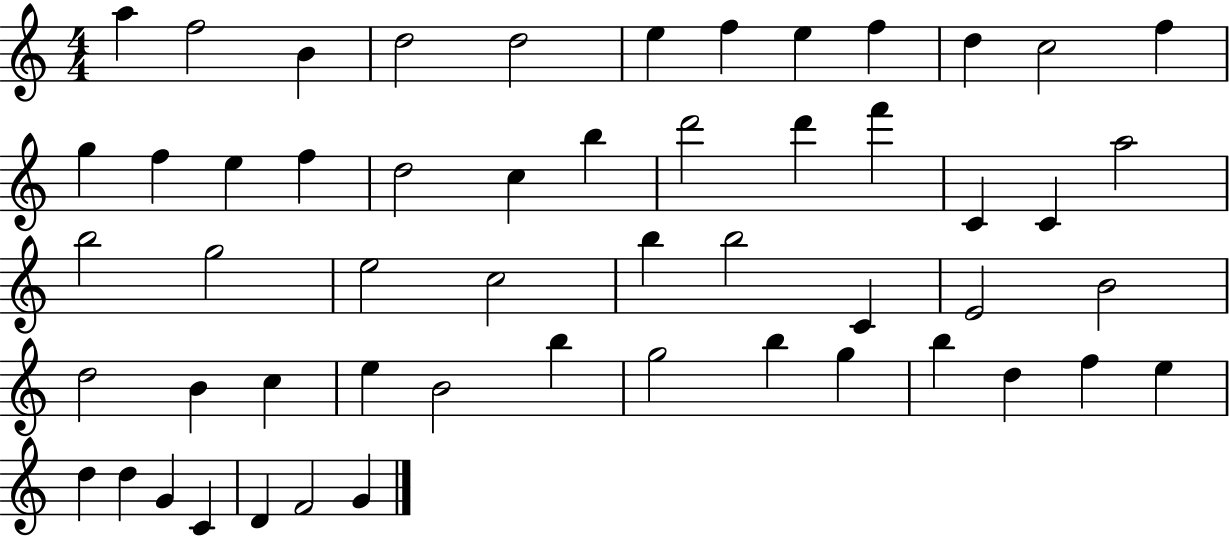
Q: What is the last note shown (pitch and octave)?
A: G4